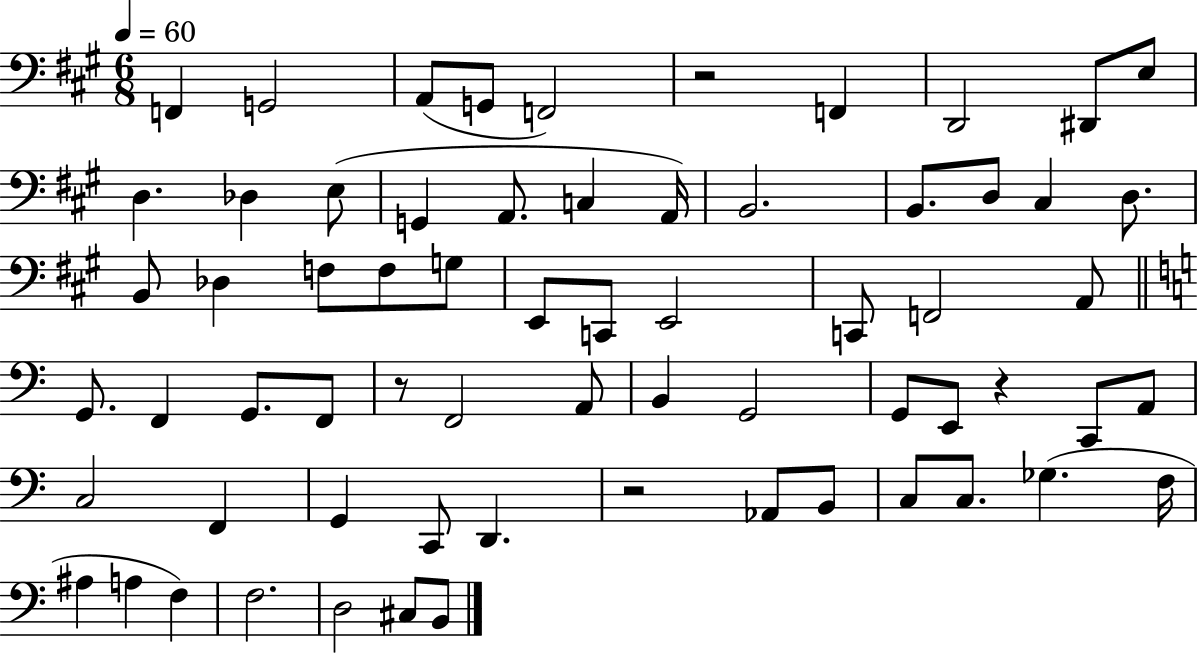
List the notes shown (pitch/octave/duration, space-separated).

F2/q G2/h A2/e G2/e F2/h R/h F2/q D2/h D#2/e E3/e D3/q. Db3/q E3/e G2/q A2/e. C3/q A2/s B2/h. B2/e. D3/e C#3/q D3/e. B2/e Db3/q F3/e F3/e G3/e E2/e C2/e E2/h C2/e F2/h A2/e G2/e. F2/q G2/e. F2/e R/e F2/h A2/e B2/q G2/h G2/e E2/e R/q C2/e A2/e C3/h F2/q G2/q C2/e D2/q. R/h Ab2/e B2/e C3/e C3/e. Gb3/q. F3/s A#3/q A3/q F3/q F3/h. D3/h C#3/e B2/e